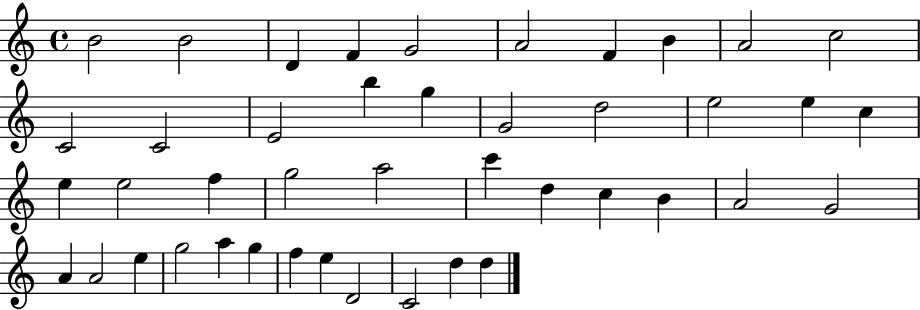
X:1
T:
M:C
L:1/8
K:C
B4 B4 | D2 F2 G4 | A4 F2 B2 | A4 c4 |
C4 C4 | E4 b2 g2 | G4 d4 | e4 e2 c2 |
e2 e4 f2 | g4 a4 | c'2 d2 c2 B2 | A4 G4 |
A2 A4 e2 | g4 a2 g2 | f2 e2 D4 | C4 d2 d2 |]